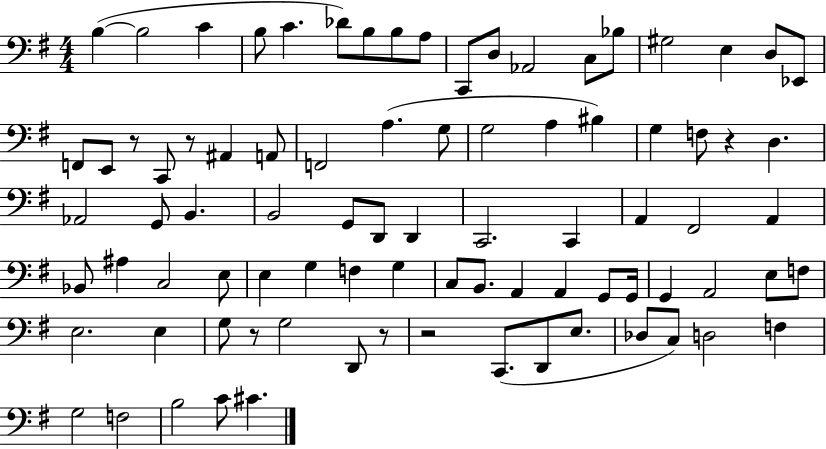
{
  \clef bass
  \numericTimeSignature
  \time 4/4
  \key g \major
  b4~( b2 c'4 | b8 c'4. des'8) b8 b8 a8 | c,8 d8 aes,2 c8 bes8 | gis2 e4 d8 ees,8 | \break f,8 e,8 r8 c,8 r8 ais,4 a,8 | f,2 a4.( g8 | g2 a4 bis4) | g4 f8 r4 d4. | \break aes,2 g,8 b,4. | b,2 g,8 d,8 d,4 | c,2. c,4 | a,4 fis,2 a,4 | \break bes,8 ais4 c2 e8 | e4 g4 f4 g4 | c8 b,8. a,4 a,4 g,8 g,16 | g,4 a,2 e8 f8 | \break e2. e4 | g8 r8 g2 d,8 r8 | r2 c,8.( d,8 e8. | des8 c8) d2 f4 | \break g2 f2 | b2 c'8 cis'4. | \bar "|."
}